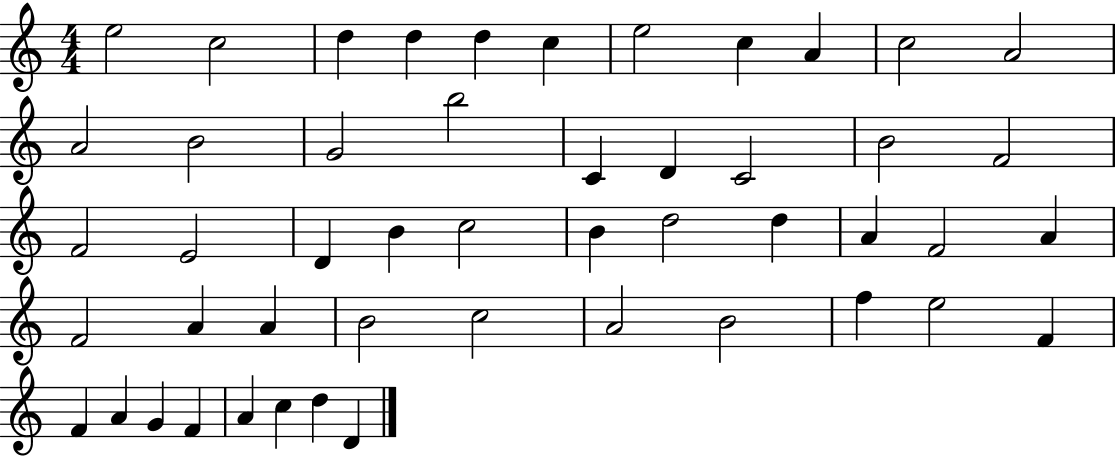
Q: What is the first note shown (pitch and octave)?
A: E5